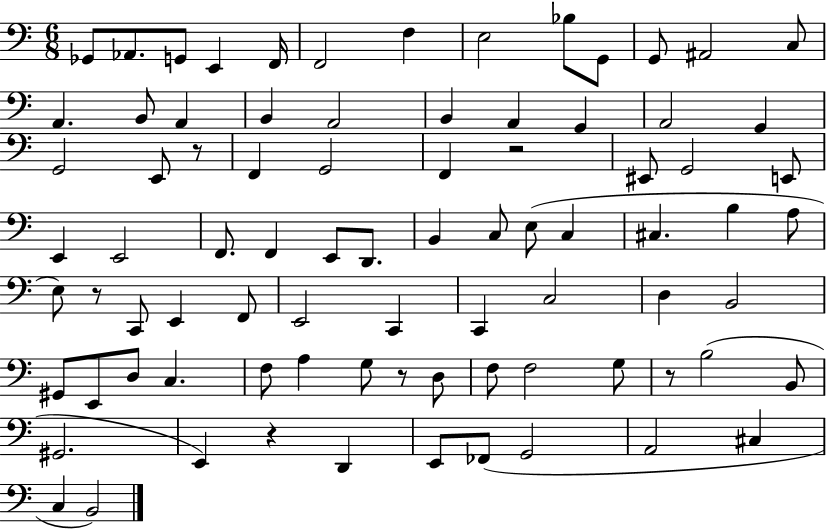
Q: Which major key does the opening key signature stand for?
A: C major